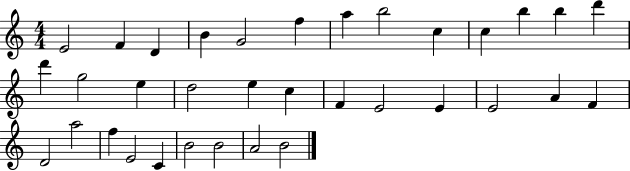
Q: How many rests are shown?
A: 0